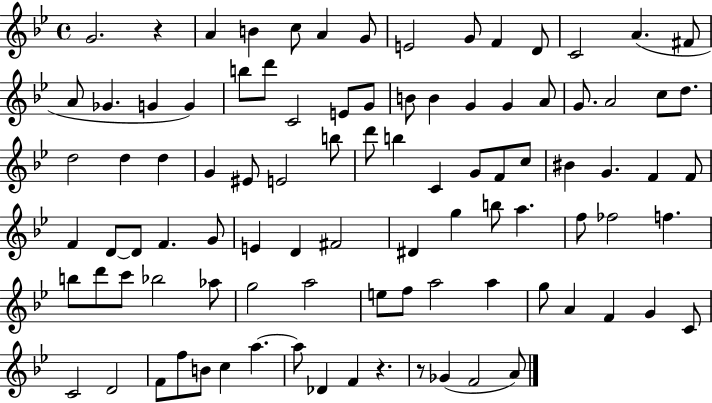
G4/h. R/q A4/q B4/q C5/e A4/q G4/e E4/h G4/e F4/q D4/e C4/h A4/q. F#4/e A4/e Gb4/q. G4/q G4/q B5/e D6/e C4/h E4/e G4/e B4/e B4/q G4/q G4/q A4/e G4/e. A4/h C5/e D5/e. D5/h D5/q D5/q G4/q E#4/e E4/h B5/e D6/e B5/q C4/q G4/e F4/e C5/e B#4/q G4/q. F4/q F4/e F4/q D4/e D4/e F4/q. G4/e E4/q D4/q F#4/h D#4/q G5/q B5/e A5/q. F5/e Fb5/h F5/q. B5/e D6/e C6/e Bb5/h Ab5/e G5/h A5/h E5/e F5/e A5/h A5/q G5/e A4/q F4/q G4/q C4/e C4/h D4/h F4/e F5/e B4/e C5/q A5/q. A5/e Db4/q F4/q R/q. R/e Gb4/q F4/h A4/e